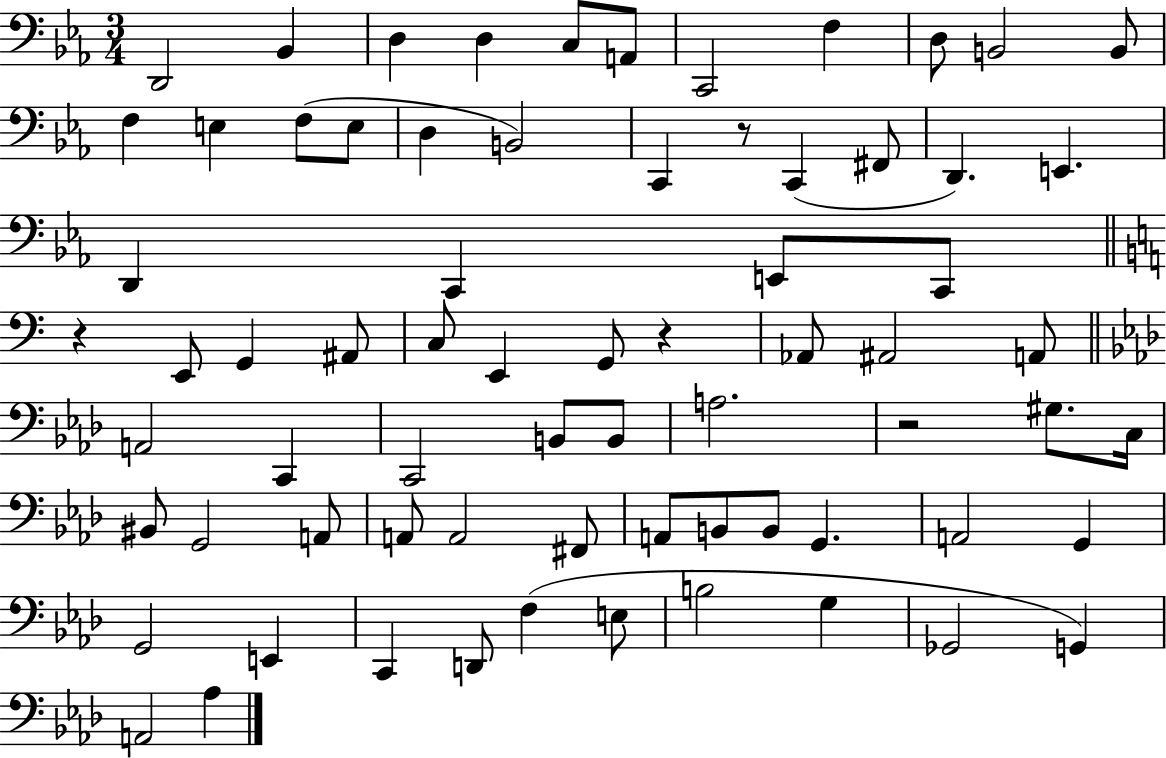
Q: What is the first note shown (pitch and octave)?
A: D2